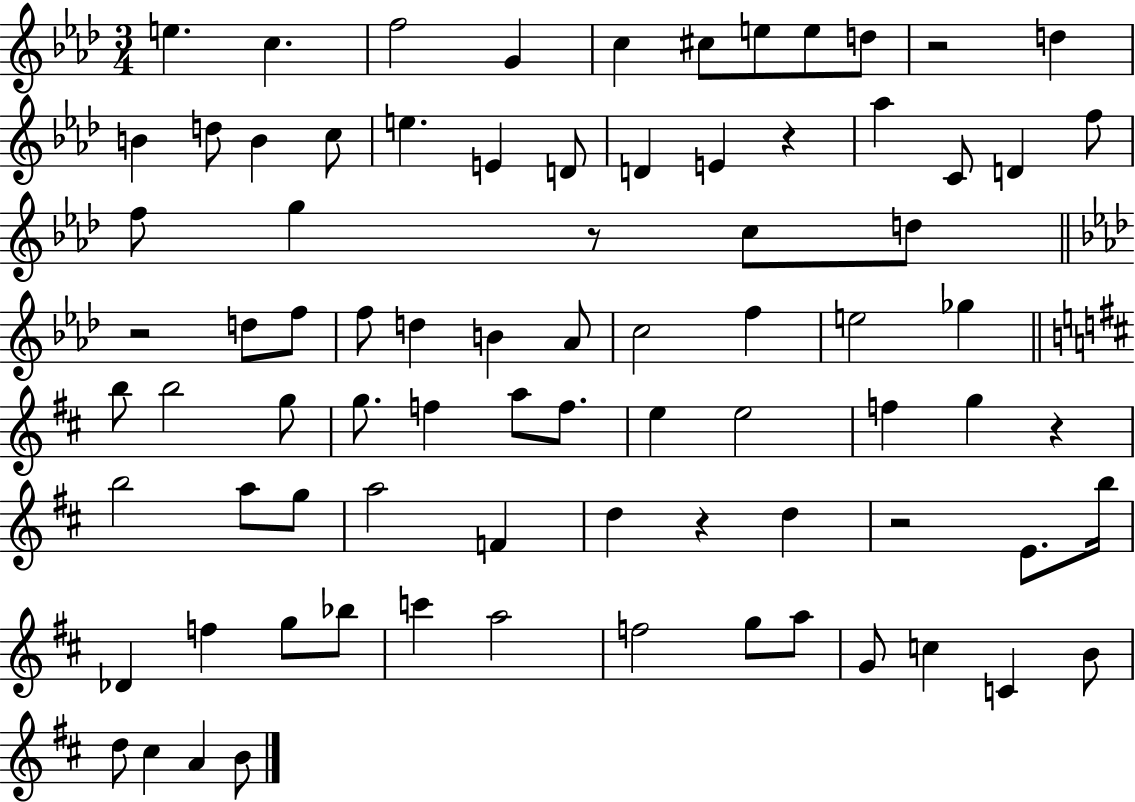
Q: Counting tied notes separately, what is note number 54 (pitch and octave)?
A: D5